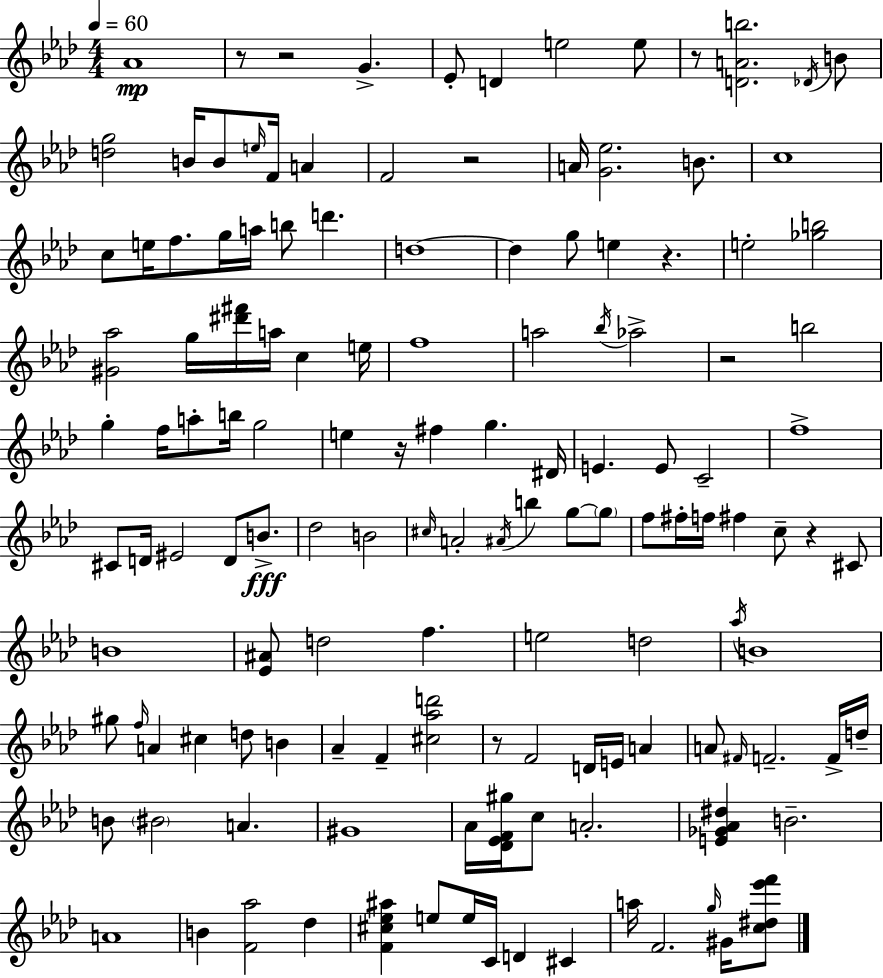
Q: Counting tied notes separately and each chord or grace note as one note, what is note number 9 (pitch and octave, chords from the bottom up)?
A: B4